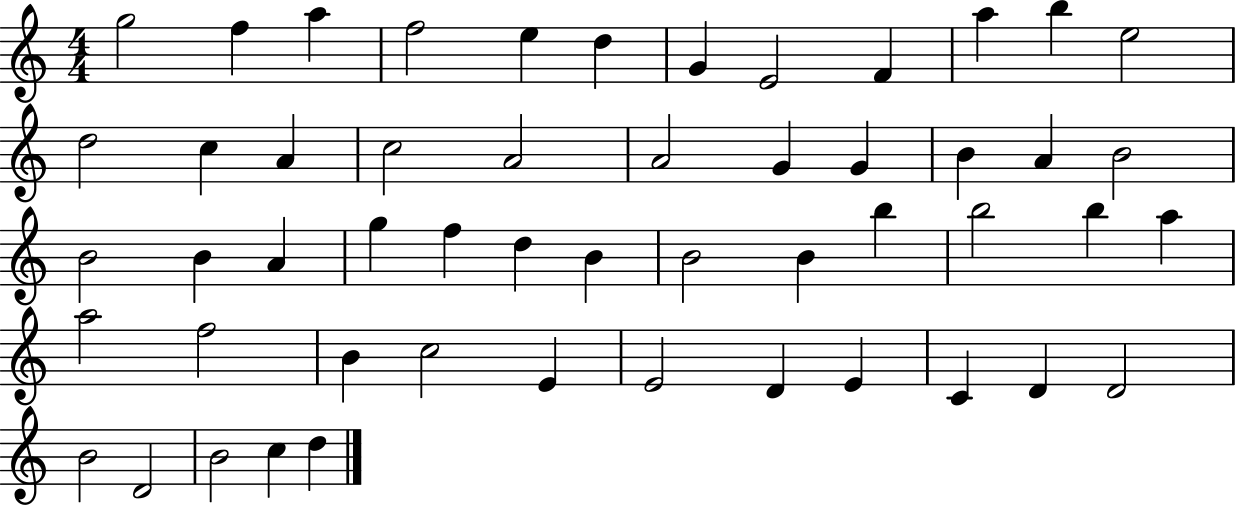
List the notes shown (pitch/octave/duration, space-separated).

G5/h F5/q A5/q F5/h E5/q D5/q G4/q E4/h F4/q A5/q B5/q E5/h D5/h C5/q A4/q C5/h A4/h A4/h G4/q G4/q B4/q A4/q B4/h B4/h B4/q A4/q G5/q F5/q D5/q B4/q B4/h B4/q B5/q B5/h B5/q A5/q A5/h F5/h B4/q C5/h E4/q E4/h D4/q E4/q C4/q D4/q D4/h B4/h D4/h B4/h C5/q D5/q